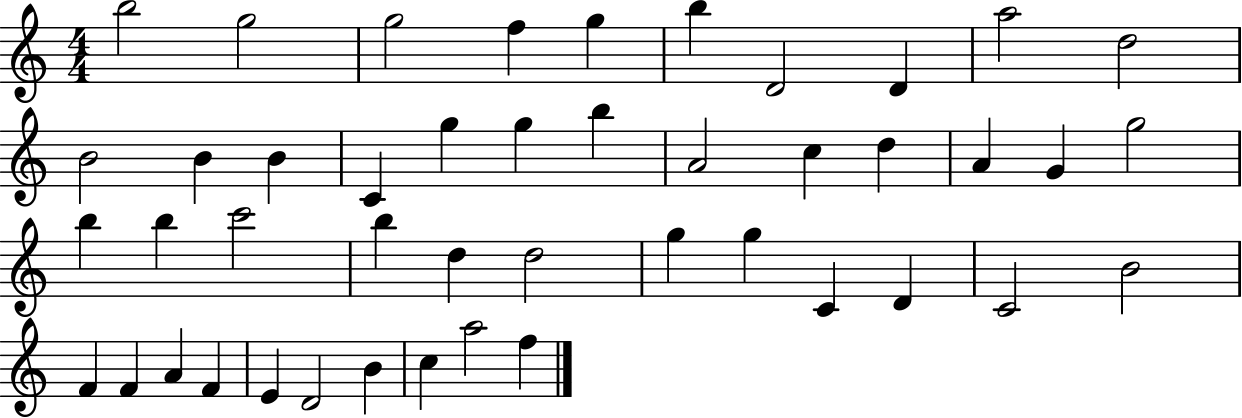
X:1
T:
M:4/4
L:1/8
K:C
b4 g4 | g4 f2 g2 | b2 D4 D2 | a4 d4 |
B4 B2 B2 | C2 g2 g2 b2 | A4 c2 d2 | A2 G2 g4 |
b2 b2 c'4 | b2 d2 d4 | g2 g2 C2 D2 | C4 B4 |
F2 F2 A2 F2 | E2 D4 B2 | c2 a4 f2 |]